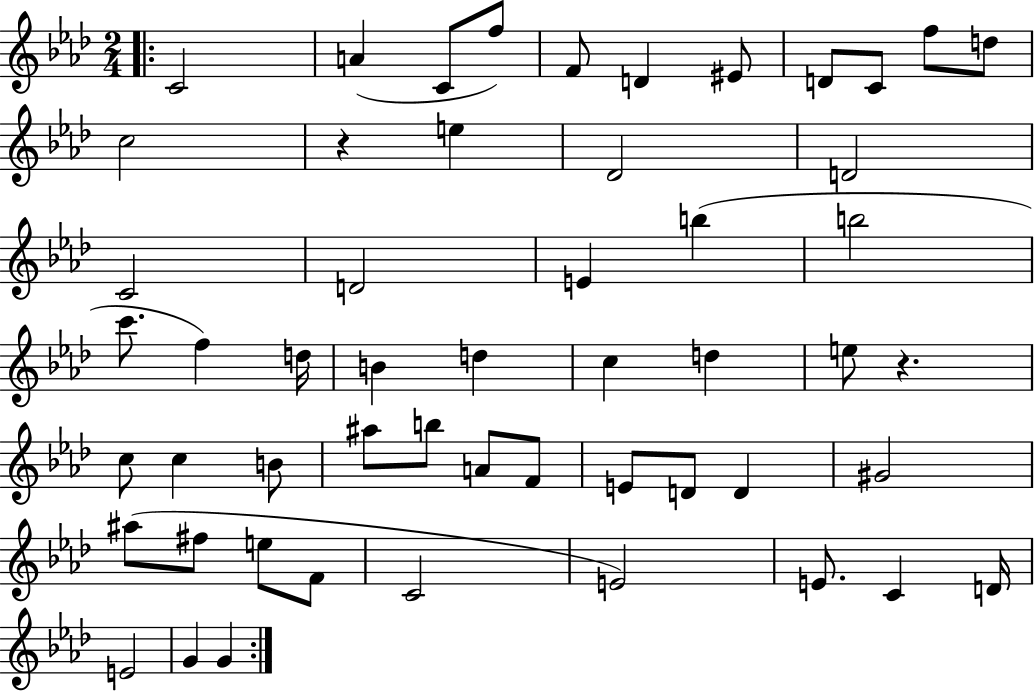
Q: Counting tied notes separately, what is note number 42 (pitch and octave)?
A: E5